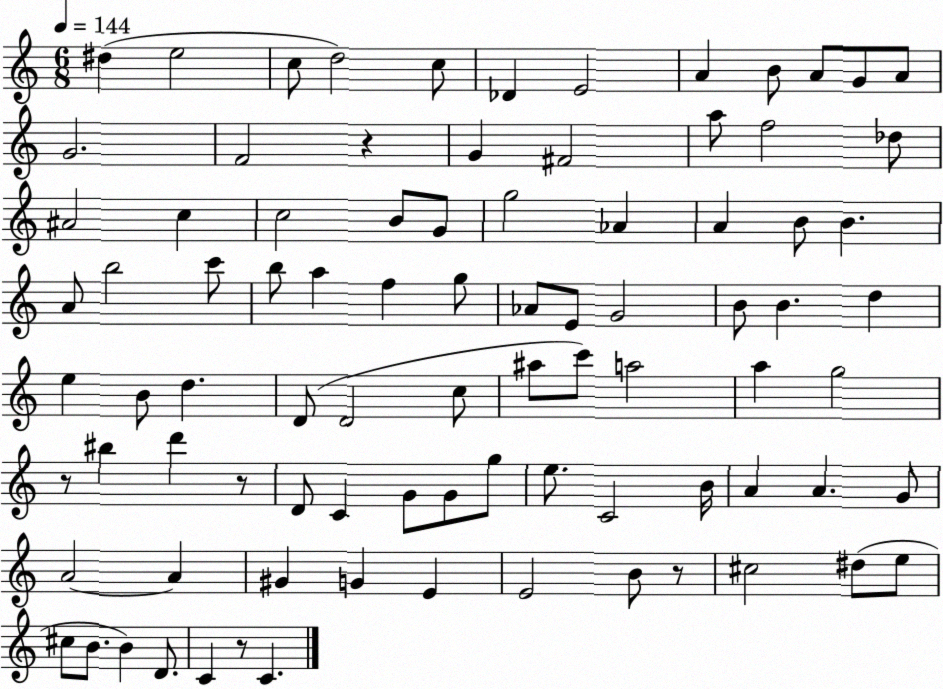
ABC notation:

X:1
T:
M:6/8
L:1/8
Q:1/4=144
K:C
(^d2 e4 | c d4) c | _D2 E4 | A2 B A G A |
G6 | F4 z2 | G2 ^F4 | a f4 _d |
^A4 c2 | c4 B G | g4 _A2 | A2 B B3 |
A b4 c' | b a2 f2 g | _A E G4 | B B3 d2 |
e2 B d3 | (D D4 c | ^a c') =a4 | a2 g4 |
z ^b2 d'2 z | D C2 G G g | e3/2 C4 B/2 | A2 A3 G |
A4- A2 | ^G2 =G2 E2 | E4 B z | ^c4 (^d e |
^c B3/2 B2) D3/2 | C2 z C3 |]